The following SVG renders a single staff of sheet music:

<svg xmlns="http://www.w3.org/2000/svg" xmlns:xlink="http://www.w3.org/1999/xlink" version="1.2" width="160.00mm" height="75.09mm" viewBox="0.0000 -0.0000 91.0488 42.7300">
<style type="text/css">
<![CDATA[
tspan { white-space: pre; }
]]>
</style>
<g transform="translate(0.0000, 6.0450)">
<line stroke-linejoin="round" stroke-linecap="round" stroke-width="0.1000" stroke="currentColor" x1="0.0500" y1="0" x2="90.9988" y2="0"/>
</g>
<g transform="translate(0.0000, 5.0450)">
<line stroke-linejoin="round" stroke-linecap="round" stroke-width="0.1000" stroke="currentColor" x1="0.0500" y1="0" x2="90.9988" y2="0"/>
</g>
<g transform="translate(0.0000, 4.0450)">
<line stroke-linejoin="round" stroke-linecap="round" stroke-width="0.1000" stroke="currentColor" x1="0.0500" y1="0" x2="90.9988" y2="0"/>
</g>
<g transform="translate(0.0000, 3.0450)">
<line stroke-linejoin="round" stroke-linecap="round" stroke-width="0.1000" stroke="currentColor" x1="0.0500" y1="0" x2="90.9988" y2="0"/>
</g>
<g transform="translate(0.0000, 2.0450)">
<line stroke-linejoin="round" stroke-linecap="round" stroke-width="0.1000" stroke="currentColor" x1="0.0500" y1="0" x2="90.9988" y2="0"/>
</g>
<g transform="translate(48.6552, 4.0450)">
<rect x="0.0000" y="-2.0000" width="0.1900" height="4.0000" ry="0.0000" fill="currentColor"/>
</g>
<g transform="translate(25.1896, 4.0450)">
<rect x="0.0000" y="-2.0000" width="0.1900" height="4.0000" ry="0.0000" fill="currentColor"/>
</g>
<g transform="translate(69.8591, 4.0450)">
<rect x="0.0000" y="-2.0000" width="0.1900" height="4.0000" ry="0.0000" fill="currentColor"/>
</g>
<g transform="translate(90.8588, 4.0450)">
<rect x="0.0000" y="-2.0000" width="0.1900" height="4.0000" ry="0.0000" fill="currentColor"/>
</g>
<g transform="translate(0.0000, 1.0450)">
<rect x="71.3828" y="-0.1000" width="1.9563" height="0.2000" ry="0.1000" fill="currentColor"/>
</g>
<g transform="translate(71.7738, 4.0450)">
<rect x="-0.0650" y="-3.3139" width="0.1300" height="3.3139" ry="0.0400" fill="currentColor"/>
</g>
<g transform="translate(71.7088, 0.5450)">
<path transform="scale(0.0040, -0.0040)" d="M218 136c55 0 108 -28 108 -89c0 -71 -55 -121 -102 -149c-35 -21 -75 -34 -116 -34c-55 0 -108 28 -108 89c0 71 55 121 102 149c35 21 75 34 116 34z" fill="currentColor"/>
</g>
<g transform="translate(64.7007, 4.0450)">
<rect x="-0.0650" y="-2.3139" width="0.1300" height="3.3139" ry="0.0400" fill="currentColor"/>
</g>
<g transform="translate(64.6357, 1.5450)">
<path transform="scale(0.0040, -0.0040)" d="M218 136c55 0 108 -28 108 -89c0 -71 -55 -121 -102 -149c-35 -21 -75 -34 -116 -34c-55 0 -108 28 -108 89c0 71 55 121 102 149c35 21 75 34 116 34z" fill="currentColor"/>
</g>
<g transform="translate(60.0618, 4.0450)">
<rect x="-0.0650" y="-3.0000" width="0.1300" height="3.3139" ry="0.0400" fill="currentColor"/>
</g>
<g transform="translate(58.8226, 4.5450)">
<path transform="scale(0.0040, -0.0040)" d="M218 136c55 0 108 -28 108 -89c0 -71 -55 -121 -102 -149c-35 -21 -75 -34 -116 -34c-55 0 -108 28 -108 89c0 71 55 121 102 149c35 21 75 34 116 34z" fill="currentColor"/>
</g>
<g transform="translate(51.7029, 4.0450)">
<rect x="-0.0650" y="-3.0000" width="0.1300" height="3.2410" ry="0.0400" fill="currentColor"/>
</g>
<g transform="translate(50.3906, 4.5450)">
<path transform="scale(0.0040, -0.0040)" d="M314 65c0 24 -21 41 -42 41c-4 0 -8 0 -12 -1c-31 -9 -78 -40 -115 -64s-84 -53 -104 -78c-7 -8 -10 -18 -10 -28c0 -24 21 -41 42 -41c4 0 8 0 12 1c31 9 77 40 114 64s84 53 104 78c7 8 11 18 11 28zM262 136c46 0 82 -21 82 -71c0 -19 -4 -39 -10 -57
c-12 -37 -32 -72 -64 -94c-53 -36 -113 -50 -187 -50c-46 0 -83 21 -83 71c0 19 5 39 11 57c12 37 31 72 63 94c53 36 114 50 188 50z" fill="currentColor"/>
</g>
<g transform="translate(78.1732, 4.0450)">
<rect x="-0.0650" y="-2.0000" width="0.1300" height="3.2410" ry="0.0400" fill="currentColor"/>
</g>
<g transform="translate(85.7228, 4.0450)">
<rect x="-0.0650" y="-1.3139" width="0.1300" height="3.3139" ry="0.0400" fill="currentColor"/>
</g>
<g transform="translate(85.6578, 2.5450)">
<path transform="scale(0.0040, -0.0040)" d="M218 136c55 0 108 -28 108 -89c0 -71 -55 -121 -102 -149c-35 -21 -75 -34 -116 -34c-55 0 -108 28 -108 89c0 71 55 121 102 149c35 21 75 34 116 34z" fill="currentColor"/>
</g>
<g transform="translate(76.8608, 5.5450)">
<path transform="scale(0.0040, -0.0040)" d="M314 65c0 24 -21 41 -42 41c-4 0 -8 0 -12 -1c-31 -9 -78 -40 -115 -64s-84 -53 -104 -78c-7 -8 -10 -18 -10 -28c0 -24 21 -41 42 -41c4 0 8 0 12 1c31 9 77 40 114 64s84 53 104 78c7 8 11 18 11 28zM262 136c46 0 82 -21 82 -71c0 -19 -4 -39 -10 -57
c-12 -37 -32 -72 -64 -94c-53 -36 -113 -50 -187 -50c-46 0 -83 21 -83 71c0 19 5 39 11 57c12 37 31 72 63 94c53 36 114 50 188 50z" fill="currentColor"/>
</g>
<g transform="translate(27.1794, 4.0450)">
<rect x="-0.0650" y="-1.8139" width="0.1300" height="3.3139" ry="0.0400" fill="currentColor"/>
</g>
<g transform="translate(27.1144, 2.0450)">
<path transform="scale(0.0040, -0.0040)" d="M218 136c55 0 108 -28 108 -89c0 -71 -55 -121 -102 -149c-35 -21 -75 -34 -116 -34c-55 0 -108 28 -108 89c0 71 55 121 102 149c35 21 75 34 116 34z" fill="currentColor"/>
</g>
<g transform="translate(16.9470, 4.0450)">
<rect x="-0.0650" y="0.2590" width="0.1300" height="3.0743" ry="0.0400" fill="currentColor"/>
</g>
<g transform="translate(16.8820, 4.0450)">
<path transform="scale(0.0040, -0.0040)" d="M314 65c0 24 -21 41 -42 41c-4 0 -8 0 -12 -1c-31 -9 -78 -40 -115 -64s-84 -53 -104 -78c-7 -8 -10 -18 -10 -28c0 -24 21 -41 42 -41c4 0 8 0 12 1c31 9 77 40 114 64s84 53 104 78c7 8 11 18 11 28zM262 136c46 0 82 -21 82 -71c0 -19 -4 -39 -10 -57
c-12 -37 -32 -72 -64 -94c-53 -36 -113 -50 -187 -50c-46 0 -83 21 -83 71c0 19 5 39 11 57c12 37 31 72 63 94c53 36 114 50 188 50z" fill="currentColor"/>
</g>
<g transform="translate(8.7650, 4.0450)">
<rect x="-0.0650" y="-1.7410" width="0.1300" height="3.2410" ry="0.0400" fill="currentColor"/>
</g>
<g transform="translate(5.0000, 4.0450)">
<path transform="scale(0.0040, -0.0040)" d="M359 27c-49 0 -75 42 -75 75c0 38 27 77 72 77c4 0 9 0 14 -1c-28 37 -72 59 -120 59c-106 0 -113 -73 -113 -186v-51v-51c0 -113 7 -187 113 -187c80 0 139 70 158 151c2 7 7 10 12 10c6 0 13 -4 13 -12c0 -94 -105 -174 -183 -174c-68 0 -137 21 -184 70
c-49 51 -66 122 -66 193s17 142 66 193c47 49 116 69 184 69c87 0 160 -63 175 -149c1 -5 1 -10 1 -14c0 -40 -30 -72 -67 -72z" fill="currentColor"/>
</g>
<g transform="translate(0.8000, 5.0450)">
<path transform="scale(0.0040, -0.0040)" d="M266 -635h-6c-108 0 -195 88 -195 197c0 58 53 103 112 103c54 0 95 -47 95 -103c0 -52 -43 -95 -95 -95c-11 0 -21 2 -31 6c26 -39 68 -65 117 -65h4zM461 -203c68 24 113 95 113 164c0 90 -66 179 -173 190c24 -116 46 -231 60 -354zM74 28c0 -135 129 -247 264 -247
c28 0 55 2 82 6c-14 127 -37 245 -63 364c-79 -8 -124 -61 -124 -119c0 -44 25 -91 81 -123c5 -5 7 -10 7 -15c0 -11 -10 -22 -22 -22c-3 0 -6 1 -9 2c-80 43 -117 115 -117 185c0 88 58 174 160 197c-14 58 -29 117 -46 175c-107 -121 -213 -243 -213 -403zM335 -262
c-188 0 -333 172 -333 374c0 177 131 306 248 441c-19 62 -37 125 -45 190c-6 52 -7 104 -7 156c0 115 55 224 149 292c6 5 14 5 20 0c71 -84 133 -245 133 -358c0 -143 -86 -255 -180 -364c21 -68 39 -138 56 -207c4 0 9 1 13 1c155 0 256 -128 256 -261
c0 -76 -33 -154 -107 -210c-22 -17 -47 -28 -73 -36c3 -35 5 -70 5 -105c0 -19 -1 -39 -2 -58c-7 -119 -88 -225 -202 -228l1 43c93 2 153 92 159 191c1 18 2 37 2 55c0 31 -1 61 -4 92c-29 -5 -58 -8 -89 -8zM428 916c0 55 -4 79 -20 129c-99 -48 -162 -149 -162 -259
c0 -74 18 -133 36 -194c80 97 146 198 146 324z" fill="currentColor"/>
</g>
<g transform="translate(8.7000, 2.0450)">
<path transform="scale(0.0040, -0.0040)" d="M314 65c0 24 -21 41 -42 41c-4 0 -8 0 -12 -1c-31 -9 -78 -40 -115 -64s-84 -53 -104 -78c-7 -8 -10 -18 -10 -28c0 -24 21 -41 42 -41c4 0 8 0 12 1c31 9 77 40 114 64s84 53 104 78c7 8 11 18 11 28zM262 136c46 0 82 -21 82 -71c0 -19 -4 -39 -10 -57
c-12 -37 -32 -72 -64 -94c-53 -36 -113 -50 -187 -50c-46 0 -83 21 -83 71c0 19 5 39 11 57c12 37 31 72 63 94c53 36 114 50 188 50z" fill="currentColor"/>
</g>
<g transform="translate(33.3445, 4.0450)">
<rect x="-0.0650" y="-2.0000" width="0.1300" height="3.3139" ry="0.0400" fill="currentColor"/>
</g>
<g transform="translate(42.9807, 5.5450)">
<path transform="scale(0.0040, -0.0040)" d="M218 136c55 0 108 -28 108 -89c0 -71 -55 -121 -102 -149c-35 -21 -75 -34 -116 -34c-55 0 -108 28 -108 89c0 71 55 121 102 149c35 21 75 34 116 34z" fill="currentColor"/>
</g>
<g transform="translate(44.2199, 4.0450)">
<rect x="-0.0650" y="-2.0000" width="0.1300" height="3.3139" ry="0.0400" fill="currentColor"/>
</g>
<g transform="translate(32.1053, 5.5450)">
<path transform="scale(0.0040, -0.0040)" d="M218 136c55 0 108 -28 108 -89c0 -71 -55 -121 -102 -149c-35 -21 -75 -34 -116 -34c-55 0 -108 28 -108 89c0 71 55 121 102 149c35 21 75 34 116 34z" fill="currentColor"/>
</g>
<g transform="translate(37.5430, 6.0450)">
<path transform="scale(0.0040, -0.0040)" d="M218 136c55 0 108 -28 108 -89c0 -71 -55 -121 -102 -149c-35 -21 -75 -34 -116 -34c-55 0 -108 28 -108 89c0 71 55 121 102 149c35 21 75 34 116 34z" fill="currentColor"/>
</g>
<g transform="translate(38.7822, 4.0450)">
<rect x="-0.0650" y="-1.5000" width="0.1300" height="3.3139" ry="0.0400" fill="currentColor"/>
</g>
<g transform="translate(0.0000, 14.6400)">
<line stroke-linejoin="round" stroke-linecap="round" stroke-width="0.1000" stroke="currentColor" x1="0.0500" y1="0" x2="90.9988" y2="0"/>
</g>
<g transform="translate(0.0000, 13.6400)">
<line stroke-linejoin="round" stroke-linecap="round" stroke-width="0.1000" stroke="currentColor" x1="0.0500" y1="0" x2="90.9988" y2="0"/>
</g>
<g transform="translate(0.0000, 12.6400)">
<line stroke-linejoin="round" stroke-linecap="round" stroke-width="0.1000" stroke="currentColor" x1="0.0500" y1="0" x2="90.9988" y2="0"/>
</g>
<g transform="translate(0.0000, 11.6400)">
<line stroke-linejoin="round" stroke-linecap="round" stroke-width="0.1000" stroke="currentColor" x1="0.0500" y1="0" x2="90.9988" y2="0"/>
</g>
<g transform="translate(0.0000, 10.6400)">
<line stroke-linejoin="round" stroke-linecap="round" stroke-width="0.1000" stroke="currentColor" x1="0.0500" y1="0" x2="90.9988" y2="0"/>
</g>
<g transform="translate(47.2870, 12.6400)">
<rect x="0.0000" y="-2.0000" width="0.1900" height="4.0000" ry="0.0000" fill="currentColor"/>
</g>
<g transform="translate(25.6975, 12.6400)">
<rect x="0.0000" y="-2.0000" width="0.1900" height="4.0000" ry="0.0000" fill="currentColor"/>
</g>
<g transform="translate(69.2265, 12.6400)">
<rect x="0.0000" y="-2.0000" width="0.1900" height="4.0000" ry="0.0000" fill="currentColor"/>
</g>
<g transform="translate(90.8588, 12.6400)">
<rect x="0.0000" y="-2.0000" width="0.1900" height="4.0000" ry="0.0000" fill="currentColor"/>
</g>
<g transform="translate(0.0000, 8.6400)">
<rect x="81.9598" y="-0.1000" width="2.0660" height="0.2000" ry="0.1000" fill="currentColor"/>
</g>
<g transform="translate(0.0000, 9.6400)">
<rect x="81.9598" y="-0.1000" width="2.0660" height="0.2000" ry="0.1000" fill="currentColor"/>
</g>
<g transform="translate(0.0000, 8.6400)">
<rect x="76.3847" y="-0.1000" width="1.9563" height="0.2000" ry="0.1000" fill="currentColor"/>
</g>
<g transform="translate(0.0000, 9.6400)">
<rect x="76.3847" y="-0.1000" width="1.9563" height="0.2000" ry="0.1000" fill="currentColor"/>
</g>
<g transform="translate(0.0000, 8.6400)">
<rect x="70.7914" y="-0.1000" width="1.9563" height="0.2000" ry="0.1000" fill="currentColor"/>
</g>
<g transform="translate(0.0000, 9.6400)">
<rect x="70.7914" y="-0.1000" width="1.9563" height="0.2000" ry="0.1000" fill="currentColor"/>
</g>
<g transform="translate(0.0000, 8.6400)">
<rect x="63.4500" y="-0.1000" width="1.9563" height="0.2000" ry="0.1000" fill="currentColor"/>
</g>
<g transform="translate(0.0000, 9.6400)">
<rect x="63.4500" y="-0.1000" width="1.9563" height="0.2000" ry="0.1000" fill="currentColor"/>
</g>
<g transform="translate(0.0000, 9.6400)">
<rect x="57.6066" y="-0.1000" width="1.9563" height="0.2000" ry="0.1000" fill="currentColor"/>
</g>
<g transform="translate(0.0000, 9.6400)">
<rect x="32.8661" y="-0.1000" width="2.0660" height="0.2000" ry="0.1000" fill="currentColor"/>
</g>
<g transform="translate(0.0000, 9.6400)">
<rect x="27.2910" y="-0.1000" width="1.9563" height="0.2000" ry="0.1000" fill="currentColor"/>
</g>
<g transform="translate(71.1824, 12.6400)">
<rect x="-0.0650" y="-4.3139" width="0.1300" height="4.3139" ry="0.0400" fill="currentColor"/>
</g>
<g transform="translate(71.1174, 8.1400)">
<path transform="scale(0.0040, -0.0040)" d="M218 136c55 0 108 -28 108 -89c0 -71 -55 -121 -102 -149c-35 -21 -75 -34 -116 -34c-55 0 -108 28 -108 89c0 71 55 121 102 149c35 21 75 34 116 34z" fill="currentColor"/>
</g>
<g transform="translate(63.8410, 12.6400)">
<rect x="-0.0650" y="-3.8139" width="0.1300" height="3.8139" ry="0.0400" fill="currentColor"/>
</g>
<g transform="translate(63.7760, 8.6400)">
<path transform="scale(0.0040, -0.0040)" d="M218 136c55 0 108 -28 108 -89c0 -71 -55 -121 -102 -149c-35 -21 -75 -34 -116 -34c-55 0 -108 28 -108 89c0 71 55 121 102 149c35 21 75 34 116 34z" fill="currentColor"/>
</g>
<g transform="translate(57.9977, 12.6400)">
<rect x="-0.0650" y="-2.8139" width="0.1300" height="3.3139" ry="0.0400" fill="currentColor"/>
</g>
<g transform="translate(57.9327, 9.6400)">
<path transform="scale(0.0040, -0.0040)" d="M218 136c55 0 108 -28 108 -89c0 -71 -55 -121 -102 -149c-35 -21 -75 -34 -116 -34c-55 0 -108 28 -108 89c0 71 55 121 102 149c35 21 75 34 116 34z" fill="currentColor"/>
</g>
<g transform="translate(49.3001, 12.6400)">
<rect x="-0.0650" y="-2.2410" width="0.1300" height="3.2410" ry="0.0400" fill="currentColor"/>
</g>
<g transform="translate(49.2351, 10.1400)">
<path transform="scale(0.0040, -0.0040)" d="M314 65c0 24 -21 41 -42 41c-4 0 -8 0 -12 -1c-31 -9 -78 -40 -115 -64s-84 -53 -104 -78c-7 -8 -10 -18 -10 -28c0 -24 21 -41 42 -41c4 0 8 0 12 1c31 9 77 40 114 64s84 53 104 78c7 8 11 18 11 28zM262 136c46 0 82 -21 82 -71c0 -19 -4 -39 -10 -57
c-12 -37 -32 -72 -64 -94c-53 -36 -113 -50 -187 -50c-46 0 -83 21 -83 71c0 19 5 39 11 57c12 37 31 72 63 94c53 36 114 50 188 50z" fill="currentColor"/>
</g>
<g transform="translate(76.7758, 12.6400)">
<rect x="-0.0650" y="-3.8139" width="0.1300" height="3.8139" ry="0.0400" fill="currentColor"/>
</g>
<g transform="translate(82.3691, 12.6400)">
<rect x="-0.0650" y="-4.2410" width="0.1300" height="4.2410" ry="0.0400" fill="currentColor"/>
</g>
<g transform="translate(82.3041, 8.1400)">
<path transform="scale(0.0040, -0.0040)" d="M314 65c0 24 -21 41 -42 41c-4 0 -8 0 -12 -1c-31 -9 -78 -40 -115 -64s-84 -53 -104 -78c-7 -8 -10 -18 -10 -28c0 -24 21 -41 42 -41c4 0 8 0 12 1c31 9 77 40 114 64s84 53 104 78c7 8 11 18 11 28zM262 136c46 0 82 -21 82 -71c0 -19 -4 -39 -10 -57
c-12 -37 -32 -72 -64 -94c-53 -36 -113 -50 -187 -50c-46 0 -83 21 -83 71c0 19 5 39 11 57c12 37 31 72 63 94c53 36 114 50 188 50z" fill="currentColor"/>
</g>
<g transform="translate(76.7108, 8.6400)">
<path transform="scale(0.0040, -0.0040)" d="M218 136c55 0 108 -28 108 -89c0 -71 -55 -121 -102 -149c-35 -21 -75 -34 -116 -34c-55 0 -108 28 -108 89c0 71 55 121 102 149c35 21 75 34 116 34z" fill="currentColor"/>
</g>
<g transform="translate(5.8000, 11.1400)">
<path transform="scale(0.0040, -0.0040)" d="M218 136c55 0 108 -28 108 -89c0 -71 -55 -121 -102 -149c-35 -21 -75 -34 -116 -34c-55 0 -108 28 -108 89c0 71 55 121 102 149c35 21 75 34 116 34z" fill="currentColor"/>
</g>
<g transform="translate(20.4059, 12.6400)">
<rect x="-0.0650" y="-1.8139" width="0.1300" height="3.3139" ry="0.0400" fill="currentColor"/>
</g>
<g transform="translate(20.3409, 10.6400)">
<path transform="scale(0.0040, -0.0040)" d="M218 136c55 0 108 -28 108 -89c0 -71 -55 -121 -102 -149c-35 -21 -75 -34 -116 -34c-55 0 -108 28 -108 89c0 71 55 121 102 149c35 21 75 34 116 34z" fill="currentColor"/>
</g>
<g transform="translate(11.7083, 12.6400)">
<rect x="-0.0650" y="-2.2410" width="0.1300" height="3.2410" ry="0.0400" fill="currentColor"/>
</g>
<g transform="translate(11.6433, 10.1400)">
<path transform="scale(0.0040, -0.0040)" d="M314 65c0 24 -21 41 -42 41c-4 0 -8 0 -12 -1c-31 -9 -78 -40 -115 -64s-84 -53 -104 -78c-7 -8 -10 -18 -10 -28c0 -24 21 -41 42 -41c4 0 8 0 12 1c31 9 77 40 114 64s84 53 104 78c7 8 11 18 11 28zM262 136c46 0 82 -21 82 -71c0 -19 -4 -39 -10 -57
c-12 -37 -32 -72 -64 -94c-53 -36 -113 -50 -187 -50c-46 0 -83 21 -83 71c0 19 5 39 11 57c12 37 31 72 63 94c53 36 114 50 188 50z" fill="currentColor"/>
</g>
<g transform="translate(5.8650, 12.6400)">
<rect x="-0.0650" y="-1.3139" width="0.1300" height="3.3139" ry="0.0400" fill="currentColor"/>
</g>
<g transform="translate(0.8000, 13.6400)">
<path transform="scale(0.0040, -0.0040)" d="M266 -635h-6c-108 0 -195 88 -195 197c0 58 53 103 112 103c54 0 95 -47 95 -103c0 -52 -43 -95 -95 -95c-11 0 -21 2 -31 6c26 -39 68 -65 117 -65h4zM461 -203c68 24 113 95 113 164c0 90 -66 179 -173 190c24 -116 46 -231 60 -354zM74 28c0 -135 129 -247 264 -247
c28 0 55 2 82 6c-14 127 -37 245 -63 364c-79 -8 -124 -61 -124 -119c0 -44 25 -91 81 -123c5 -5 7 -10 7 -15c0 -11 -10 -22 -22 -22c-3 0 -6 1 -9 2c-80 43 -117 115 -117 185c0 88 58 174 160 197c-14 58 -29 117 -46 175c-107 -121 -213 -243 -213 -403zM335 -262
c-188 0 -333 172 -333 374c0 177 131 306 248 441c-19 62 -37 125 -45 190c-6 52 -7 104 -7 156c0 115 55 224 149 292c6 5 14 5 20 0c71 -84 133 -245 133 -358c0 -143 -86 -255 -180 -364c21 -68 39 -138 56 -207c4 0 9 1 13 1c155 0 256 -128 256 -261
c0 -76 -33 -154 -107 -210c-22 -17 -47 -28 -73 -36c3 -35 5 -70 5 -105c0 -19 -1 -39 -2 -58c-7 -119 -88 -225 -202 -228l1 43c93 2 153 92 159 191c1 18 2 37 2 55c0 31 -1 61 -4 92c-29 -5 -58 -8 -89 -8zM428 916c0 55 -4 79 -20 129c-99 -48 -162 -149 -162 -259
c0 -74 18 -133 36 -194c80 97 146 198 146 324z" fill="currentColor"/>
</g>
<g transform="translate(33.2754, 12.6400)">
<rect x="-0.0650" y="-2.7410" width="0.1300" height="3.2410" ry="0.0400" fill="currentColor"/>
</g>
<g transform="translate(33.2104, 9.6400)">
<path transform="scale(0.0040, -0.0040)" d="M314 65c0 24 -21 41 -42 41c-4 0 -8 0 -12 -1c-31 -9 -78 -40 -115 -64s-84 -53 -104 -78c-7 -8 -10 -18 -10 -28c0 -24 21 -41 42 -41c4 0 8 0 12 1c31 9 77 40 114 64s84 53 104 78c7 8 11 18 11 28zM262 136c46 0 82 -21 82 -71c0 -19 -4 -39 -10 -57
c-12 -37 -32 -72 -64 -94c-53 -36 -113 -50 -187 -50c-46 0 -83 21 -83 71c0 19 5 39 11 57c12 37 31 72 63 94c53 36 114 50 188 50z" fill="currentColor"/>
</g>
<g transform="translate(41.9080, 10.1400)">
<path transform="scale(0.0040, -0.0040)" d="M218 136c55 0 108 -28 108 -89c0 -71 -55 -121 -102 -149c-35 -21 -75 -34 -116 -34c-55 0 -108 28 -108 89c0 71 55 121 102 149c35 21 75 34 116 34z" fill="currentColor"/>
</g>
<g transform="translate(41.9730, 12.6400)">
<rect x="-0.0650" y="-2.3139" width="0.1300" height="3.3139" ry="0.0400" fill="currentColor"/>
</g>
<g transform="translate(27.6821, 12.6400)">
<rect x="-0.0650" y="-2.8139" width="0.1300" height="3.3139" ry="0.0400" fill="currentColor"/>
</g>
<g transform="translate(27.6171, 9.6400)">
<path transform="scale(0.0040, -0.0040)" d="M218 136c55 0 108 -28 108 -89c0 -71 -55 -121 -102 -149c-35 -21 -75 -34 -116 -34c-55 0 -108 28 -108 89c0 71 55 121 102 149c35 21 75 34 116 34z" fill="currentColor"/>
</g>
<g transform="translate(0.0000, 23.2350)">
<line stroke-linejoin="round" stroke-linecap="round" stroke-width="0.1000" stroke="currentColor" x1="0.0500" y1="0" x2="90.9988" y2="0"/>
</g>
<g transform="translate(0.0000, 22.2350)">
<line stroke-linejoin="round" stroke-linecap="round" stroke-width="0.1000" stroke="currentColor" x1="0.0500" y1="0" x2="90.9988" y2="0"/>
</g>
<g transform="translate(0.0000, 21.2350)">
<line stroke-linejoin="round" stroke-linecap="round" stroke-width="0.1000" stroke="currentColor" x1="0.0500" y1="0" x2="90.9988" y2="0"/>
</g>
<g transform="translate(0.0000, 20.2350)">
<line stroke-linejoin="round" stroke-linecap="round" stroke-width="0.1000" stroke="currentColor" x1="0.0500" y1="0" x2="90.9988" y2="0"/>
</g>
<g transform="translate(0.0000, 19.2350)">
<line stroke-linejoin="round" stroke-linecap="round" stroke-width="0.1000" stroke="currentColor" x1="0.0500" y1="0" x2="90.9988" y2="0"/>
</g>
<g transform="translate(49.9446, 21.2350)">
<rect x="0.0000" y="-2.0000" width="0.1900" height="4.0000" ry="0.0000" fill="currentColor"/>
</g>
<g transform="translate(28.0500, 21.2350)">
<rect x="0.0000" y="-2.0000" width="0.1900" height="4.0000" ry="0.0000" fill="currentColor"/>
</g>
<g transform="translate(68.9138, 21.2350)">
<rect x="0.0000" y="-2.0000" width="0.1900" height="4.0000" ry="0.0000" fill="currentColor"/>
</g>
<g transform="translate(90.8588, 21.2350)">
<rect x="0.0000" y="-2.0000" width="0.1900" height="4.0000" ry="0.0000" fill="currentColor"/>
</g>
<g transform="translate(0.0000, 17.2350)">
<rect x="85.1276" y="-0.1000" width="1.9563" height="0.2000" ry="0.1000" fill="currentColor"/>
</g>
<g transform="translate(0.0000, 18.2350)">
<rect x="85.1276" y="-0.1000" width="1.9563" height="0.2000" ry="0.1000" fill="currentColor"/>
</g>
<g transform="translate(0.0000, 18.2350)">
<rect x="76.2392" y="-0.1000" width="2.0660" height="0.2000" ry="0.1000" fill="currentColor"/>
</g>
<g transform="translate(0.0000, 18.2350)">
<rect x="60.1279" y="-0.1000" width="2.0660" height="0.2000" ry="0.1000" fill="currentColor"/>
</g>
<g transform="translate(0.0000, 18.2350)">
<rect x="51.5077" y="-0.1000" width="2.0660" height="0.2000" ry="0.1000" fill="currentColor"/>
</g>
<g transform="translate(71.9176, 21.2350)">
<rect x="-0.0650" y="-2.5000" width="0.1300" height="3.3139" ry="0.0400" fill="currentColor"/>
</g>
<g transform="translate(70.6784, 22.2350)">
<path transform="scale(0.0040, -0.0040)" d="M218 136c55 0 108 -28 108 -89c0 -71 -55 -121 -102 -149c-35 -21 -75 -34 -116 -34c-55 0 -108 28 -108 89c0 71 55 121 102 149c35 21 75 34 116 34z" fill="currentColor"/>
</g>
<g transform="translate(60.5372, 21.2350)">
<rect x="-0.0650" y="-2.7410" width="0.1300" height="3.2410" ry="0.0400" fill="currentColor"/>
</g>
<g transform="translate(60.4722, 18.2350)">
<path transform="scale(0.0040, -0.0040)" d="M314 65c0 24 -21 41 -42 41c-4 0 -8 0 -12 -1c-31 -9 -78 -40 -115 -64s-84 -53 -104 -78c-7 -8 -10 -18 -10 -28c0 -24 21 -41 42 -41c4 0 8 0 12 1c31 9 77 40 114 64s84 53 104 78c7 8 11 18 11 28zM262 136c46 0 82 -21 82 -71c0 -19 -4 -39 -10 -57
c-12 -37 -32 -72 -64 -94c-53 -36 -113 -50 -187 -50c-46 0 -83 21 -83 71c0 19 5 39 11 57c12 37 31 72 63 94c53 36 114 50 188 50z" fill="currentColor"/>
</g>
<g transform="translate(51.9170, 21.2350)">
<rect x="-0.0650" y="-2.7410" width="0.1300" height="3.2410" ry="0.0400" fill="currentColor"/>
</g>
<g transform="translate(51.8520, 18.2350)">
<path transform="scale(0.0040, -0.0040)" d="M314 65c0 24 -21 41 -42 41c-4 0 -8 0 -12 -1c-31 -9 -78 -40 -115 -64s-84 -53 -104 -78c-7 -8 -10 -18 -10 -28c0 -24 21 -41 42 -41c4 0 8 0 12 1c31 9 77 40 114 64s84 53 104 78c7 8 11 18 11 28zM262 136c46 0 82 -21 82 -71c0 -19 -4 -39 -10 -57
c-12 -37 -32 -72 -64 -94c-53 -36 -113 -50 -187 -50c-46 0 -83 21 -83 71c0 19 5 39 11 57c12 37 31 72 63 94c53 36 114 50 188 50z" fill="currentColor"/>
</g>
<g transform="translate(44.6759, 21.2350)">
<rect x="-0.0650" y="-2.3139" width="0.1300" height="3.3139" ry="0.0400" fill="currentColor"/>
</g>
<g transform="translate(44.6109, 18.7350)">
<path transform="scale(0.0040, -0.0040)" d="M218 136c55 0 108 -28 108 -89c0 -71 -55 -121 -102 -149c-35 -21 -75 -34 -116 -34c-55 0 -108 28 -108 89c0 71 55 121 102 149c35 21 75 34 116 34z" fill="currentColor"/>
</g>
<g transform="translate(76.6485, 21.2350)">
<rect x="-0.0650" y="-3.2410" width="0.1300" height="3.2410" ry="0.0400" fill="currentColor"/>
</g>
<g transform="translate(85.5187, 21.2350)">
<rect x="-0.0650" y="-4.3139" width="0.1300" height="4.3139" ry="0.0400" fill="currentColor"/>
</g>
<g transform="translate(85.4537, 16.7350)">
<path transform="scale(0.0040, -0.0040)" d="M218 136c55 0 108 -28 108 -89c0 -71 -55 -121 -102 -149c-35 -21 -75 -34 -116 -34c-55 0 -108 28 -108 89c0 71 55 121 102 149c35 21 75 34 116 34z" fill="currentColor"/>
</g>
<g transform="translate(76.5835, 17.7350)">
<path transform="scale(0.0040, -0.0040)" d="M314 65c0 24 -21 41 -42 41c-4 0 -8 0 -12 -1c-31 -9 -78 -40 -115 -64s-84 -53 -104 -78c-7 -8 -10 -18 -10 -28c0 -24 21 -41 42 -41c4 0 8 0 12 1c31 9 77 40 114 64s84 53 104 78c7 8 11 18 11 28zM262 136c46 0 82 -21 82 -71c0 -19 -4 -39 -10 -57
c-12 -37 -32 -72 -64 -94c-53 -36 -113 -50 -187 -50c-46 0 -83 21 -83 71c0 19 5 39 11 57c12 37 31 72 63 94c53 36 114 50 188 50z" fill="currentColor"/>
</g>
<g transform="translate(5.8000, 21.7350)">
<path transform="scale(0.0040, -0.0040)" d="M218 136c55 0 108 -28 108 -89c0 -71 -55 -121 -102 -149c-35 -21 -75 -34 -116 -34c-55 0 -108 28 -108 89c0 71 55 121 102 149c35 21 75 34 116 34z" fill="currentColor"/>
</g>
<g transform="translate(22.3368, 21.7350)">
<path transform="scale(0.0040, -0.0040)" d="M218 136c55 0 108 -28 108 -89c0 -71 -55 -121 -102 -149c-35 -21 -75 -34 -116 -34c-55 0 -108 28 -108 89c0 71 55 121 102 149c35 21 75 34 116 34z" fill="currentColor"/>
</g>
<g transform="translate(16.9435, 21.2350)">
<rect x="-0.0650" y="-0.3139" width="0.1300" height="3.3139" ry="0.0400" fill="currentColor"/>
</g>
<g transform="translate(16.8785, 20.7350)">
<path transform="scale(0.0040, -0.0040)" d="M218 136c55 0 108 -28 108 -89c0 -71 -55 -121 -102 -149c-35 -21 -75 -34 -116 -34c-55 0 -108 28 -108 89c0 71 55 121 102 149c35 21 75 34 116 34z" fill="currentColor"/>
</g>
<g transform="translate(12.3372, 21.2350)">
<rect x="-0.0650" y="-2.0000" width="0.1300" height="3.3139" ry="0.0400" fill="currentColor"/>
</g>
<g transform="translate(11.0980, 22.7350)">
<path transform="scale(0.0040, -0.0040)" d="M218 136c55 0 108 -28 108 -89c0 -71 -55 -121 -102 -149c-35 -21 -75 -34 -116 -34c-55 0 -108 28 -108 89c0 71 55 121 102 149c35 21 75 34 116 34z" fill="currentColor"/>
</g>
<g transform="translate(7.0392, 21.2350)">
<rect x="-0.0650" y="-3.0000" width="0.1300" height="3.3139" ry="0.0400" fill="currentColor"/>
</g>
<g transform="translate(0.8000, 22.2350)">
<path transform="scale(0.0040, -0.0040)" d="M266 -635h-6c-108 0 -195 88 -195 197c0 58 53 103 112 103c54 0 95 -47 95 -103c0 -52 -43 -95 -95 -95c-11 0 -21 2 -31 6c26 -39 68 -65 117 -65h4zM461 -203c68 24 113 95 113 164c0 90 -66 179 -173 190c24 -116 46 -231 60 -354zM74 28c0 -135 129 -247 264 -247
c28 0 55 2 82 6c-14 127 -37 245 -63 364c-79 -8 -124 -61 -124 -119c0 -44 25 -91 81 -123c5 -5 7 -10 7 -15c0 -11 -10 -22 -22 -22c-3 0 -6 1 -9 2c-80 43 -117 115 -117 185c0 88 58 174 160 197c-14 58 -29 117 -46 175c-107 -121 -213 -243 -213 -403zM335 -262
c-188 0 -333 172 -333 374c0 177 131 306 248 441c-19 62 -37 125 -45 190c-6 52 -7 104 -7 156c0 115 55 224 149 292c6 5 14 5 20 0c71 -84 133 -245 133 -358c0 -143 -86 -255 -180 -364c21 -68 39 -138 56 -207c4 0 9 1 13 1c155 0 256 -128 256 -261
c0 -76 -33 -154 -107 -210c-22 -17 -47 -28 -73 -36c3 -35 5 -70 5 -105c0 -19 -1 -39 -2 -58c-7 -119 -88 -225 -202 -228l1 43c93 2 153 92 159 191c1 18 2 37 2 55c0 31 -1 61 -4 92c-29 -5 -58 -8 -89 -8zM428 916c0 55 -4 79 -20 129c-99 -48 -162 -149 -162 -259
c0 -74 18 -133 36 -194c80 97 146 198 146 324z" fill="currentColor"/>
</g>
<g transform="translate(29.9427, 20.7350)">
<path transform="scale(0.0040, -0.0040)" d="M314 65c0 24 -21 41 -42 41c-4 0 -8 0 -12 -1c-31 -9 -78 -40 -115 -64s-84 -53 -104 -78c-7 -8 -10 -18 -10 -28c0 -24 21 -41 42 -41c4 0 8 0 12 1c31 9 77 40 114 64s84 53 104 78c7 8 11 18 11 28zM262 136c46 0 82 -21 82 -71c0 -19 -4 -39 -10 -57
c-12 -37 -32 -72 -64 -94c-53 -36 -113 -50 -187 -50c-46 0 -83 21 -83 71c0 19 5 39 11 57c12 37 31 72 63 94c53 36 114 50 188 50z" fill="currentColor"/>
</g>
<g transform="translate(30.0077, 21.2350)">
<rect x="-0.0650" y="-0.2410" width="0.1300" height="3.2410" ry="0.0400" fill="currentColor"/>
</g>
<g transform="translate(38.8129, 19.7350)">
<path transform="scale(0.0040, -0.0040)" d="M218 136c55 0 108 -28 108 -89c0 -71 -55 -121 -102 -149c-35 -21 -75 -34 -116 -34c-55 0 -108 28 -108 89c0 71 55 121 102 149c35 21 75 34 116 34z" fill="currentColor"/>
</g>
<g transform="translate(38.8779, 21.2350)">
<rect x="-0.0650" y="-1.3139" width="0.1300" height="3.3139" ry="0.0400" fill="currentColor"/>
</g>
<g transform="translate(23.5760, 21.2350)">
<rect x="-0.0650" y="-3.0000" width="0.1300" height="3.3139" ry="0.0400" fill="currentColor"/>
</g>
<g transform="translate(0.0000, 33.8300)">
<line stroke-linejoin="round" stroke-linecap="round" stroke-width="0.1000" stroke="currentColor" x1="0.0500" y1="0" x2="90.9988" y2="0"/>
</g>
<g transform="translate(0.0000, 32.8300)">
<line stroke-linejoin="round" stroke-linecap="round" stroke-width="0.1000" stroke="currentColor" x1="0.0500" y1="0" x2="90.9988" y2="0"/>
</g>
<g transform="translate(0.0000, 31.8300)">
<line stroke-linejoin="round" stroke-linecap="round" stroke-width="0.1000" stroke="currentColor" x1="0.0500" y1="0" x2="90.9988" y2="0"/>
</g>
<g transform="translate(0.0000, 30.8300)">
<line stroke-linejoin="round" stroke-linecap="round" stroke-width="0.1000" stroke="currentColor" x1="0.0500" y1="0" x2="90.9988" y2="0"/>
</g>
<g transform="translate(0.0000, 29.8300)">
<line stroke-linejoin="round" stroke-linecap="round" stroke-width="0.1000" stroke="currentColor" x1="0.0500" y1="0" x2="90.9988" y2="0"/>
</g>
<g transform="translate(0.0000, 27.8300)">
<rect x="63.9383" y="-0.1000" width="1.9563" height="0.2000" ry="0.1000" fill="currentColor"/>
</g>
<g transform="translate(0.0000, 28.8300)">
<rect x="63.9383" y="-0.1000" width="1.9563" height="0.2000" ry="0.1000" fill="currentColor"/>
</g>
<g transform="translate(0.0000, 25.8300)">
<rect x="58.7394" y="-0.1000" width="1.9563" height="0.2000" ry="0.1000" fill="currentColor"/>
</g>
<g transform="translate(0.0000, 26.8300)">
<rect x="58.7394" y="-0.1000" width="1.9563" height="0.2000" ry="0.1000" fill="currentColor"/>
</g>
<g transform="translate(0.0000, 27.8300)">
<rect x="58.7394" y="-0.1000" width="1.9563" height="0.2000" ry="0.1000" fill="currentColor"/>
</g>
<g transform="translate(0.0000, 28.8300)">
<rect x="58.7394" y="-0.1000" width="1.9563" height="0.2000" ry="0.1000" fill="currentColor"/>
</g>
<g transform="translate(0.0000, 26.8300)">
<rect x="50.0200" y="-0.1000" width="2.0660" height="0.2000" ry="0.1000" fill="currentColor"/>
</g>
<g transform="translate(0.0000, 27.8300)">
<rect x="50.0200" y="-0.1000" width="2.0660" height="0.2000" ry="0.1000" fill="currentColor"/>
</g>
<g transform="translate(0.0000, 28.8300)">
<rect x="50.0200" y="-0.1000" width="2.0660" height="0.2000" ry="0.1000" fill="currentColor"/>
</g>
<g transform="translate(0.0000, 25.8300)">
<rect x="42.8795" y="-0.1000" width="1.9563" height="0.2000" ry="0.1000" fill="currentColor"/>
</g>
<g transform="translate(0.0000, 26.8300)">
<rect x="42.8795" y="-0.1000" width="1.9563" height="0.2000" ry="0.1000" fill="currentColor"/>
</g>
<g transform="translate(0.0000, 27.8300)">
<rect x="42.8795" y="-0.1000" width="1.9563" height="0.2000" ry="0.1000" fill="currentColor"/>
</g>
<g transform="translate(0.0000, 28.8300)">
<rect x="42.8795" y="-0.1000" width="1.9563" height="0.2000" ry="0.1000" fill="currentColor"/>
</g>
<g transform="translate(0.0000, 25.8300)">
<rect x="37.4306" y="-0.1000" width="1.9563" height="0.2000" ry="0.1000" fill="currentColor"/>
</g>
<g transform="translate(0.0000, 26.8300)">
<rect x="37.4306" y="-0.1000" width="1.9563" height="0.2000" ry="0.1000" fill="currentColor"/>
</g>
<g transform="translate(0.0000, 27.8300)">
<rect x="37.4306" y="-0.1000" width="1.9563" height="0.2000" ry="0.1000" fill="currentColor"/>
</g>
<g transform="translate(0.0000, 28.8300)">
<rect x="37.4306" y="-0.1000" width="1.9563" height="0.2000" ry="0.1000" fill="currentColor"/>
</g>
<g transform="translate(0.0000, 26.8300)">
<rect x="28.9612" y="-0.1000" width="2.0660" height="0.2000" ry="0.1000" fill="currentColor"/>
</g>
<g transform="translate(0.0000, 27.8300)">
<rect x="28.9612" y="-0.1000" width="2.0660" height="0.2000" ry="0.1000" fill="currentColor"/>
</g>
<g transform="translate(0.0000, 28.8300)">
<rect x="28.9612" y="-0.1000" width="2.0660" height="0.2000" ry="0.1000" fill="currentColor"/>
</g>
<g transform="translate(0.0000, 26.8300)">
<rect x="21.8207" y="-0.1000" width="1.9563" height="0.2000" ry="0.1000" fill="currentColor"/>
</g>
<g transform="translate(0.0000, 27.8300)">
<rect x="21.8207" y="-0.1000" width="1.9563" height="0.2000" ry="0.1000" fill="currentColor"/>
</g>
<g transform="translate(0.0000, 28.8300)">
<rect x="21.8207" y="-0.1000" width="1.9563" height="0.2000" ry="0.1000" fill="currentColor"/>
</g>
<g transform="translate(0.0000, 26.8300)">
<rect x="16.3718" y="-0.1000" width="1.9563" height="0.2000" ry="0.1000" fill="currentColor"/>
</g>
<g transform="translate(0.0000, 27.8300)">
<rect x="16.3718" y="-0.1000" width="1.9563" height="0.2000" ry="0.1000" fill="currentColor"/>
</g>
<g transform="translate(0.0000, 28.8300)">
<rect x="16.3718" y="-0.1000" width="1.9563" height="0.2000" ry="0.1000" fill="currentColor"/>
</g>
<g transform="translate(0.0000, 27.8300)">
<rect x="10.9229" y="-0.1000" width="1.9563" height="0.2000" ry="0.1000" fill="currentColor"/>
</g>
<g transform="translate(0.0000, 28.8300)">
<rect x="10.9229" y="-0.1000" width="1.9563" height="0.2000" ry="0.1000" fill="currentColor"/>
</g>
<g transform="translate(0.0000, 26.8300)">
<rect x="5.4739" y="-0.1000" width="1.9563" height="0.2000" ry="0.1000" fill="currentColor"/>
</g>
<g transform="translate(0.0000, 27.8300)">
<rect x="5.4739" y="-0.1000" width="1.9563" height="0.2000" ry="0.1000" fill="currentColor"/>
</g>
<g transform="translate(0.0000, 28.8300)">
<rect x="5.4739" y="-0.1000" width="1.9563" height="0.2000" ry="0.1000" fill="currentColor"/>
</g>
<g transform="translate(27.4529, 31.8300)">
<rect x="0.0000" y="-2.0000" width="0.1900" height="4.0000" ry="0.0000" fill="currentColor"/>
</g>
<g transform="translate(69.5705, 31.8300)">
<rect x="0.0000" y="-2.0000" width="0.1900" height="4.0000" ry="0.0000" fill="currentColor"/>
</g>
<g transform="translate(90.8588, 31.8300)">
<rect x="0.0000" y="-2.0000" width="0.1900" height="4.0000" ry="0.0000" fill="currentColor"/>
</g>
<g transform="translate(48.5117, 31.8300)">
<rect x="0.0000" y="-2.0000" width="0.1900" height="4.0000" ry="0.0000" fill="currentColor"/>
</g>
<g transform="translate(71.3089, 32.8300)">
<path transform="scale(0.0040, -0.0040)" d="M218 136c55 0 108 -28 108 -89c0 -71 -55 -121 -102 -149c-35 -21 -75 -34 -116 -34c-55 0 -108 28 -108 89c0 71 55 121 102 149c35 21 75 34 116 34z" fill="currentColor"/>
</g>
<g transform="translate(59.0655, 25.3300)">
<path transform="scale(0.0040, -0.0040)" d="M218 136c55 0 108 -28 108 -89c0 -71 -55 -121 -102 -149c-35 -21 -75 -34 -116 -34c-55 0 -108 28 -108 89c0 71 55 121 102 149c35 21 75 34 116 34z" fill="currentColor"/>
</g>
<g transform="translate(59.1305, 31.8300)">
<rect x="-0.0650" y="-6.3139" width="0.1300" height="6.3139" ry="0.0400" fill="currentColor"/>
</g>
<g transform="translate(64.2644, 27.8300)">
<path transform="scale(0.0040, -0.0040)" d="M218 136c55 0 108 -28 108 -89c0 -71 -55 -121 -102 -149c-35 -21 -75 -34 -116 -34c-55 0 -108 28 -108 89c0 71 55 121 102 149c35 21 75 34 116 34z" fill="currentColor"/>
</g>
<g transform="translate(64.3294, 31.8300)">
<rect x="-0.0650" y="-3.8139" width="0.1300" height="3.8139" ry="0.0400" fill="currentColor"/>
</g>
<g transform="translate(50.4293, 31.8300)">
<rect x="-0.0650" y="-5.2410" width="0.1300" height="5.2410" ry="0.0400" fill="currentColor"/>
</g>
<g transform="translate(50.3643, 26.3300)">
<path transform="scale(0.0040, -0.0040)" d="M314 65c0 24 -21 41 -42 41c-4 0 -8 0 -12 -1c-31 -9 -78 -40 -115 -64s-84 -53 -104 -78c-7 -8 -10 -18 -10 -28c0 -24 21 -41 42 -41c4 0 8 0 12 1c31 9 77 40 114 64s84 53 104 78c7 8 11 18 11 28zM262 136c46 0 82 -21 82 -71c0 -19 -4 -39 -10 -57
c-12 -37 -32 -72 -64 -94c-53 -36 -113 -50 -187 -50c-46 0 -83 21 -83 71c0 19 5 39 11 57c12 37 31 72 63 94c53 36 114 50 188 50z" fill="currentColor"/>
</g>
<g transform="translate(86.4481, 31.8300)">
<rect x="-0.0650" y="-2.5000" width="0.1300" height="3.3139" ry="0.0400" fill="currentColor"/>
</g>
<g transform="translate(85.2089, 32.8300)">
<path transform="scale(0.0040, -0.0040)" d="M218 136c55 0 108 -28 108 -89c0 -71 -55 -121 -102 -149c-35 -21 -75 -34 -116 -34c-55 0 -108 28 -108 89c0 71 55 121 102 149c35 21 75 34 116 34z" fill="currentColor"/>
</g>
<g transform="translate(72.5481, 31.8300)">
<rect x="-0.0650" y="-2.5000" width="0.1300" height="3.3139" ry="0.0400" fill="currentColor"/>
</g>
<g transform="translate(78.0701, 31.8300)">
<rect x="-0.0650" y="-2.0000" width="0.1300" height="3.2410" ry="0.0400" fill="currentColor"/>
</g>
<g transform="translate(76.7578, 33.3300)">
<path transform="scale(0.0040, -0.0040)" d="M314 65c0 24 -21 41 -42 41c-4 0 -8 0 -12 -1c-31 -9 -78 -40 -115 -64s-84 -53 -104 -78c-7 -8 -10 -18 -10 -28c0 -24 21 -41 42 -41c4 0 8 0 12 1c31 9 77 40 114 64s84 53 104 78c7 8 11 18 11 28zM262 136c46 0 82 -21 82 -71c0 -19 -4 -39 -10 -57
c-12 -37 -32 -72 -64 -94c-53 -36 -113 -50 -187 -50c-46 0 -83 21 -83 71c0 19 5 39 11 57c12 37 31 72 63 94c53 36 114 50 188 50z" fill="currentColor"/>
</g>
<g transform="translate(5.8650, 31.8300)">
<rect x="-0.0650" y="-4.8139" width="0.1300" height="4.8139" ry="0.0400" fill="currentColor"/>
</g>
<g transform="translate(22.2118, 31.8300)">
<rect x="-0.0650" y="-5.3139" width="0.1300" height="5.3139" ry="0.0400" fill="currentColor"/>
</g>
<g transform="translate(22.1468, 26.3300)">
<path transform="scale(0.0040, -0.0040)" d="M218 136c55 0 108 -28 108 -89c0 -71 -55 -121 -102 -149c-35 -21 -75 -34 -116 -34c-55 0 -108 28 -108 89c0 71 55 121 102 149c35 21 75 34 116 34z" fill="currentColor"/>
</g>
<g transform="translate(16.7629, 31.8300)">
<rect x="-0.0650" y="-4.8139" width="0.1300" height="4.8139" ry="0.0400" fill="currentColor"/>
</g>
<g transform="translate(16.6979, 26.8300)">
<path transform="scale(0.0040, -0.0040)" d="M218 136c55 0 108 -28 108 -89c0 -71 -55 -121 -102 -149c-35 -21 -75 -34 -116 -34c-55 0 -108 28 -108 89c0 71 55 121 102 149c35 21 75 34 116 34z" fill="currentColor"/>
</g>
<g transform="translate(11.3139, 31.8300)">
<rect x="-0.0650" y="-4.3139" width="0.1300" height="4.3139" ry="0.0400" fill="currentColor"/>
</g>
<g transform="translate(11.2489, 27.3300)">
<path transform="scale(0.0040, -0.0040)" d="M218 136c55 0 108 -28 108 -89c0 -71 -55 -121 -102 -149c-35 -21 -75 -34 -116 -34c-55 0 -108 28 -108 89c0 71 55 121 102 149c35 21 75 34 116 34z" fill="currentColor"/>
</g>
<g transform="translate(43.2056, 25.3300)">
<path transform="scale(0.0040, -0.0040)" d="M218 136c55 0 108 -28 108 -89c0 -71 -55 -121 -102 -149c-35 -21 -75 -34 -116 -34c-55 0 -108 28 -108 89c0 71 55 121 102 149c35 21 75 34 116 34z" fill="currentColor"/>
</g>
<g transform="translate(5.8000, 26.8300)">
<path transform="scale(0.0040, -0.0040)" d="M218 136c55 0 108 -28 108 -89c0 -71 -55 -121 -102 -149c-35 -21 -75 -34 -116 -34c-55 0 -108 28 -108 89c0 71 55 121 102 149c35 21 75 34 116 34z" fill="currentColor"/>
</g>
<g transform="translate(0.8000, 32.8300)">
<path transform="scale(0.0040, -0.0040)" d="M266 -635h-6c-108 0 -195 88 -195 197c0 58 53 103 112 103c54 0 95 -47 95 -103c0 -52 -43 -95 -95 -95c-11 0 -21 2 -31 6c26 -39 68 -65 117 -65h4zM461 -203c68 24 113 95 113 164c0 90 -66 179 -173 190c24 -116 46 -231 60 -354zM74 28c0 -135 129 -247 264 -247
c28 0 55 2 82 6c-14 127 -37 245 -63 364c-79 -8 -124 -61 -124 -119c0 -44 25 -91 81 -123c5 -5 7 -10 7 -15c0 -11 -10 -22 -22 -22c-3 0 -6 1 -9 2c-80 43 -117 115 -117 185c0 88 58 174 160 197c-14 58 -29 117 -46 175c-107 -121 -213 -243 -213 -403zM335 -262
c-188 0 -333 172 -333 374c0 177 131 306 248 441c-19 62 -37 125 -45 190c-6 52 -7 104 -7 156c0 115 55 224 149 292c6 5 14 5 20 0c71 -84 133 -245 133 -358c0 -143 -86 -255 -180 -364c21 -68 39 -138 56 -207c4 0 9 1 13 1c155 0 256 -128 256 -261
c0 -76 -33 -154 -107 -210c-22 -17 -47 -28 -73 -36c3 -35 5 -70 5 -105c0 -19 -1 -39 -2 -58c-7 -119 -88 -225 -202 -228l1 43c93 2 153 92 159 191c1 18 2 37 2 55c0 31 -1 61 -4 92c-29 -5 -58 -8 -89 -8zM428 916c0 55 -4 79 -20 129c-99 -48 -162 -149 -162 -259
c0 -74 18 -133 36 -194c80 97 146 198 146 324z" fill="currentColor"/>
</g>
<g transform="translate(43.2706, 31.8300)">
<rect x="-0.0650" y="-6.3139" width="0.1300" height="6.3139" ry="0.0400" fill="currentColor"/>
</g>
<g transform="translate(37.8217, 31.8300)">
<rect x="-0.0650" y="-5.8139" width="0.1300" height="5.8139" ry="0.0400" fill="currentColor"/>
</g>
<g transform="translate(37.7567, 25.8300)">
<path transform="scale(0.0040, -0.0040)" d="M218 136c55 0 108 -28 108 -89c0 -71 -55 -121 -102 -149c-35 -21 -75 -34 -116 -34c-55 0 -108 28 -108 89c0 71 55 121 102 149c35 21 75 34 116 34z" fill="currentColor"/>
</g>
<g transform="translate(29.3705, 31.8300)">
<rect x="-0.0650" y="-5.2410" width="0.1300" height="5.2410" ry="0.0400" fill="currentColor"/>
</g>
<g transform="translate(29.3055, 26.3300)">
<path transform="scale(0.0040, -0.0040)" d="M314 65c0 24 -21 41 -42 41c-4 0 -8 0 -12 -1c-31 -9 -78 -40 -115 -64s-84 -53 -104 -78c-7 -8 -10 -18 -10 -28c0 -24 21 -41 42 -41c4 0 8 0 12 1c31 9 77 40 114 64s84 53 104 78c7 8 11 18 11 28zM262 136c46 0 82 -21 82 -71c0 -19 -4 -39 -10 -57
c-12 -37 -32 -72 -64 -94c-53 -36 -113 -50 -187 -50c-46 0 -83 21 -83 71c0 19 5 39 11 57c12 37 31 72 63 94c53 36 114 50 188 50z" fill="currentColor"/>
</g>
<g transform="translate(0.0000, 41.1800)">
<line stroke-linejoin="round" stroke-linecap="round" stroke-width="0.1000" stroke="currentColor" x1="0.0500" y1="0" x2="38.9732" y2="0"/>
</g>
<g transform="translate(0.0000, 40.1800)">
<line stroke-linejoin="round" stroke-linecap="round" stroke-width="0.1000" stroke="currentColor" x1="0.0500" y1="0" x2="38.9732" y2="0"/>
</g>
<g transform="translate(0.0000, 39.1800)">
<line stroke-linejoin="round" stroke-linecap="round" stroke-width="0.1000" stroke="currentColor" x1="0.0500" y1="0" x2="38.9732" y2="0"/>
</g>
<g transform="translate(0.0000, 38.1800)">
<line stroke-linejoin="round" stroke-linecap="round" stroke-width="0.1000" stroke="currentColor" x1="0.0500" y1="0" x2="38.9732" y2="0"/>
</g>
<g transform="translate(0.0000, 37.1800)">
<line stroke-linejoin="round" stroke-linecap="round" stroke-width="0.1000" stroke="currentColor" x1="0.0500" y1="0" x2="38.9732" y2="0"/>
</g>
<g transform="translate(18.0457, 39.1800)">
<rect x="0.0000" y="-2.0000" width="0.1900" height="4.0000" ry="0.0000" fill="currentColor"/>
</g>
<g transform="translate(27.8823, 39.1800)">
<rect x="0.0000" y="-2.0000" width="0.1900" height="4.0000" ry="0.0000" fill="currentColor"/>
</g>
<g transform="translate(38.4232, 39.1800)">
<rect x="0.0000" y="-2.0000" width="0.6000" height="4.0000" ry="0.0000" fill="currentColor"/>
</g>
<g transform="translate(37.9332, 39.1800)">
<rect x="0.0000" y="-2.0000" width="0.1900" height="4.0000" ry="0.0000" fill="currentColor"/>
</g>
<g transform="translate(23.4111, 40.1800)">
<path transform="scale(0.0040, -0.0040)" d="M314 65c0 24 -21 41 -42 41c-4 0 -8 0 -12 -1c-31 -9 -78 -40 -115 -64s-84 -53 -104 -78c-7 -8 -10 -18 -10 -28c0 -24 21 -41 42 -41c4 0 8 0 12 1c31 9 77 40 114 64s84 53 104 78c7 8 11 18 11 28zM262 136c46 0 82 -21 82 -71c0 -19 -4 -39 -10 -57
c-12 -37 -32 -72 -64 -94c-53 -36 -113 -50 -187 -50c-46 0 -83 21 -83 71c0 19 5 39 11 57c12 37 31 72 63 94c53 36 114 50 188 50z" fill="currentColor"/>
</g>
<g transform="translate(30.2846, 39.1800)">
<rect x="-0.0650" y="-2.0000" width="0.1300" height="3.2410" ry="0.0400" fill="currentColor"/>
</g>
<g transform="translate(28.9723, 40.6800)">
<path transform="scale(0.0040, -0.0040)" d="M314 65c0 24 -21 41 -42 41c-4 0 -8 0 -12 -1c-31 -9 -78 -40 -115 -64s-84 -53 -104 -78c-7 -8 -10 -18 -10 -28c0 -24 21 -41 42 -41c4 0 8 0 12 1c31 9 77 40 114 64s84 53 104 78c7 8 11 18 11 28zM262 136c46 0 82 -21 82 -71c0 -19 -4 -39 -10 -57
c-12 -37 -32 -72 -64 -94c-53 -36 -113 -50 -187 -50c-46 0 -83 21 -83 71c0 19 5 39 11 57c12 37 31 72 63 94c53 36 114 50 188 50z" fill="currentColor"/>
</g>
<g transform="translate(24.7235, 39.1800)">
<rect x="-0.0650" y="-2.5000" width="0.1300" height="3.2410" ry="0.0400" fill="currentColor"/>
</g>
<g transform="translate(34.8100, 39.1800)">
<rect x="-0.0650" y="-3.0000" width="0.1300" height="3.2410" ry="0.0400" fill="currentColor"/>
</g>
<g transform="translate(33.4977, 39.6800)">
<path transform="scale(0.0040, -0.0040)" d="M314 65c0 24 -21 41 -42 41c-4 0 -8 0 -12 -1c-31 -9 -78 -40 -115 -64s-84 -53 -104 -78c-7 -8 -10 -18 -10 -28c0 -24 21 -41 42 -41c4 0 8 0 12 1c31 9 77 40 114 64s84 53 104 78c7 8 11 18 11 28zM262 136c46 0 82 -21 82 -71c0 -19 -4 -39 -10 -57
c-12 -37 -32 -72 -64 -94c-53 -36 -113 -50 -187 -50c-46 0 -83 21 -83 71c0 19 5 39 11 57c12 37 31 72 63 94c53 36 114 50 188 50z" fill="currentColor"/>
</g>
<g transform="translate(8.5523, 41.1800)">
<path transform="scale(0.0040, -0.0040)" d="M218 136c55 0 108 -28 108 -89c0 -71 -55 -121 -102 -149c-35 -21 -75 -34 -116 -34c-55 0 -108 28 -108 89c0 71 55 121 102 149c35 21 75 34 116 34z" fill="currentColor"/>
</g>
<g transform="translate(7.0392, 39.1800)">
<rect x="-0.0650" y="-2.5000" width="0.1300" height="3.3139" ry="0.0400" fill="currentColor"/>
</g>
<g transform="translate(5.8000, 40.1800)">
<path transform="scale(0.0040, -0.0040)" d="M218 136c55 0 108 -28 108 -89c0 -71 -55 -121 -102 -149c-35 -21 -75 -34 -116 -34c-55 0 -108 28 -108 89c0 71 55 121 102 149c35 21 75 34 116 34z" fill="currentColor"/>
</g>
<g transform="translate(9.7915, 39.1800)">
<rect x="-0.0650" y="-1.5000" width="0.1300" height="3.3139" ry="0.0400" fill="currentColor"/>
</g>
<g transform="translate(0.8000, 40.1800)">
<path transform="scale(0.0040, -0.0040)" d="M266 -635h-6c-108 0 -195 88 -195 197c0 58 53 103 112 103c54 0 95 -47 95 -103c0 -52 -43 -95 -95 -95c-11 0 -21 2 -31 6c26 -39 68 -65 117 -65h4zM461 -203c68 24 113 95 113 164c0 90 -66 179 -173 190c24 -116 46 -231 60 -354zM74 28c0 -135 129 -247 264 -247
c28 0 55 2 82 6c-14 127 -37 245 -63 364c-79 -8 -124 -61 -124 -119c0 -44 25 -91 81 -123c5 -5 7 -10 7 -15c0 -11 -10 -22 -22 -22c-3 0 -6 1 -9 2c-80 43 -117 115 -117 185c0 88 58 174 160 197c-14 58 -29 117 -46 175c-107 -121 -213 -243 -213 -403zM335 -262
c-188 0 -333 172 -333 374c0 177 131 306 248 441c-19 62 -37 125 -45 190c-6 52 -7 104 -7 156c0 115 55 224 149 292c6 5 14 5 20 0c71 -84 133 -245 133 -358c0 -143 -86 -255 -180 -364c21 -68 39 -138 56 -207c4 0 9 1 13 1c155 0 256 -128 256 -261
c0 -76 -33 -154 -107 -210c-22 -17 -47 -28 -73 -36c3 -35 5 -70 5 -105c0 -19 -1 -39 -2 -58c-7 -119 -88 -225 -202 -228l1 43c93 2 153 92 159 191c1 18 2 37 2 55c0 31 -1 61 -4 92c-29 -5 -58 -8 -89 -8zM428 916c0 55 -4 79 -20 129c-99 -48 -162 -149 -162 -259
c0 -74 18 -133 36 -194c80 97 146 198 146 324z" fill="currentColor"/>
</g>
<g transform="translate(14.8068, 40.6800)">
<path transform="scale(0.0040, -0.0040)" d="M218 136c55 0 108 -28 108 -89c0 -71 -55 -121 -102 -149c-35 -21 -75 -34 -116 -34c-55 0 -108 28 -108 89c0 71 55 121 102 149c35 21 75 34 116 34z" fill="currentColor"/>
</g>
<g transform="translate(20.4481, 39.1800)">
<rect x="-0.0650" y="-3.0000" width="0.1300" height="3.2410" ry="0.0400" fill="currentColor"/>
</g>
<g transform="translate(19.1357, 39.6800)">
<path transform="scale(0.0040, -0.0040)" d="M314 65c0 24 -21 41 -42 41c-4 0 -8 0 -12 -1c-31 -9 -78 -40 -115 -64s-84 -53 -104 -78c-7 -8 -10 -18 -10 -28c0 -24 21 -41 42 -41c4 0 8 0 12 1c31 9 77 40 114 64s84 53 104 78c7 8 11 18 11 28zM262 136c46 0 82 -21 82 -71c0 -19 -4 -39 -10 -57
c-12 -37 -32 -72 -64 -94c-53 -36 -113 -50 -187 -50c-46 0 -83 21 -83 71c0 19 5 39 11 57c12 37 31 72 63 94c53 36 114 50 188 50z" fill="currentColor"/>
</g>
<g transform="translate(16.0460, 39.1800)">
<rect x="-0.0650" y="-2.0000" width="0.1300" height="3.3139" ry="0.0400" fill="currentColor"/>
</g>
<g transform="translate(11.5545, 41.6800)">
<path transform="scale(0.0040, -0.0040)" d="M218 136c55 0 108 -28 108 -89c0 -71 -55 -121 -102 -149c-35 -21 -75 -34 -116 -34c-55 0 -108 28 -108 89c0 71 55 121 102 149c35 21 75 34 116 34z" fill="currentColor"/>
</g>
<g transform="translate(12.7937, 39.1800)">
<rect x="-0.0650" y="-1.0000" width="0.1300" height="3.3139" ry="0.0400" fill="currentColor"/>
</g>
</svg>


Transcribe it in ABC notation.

X:1
T:
M:C
L:1/8
K:C
f4 B4 | f2 F2 E2 F2 | A4 A2 g2 | b2 F4 e2 |
e2 g4 f2 | a2 a4 g2 | g4 a2 c'2 | d'2 c'2 d'4 |
A2 F2 c2 A2 | c4 e2 g2 | a4 a4 | G2 b4 d'2 |
e'2 d'2 e'2 f'2 | f'4 g'2 a'2 | f'4 a'2 c'2 | G2 F4 G2 |
G2 E2 D2 F2 | A4 G4 | F4 A4 |]